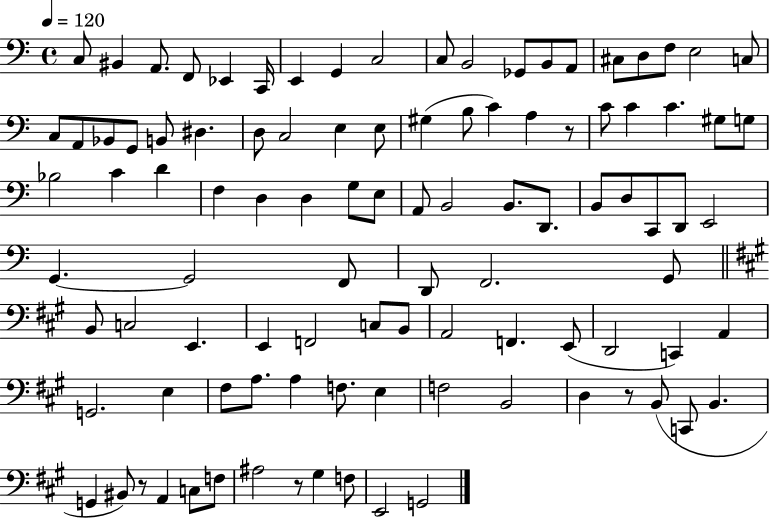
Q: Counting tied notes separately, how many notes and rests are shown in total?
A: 101